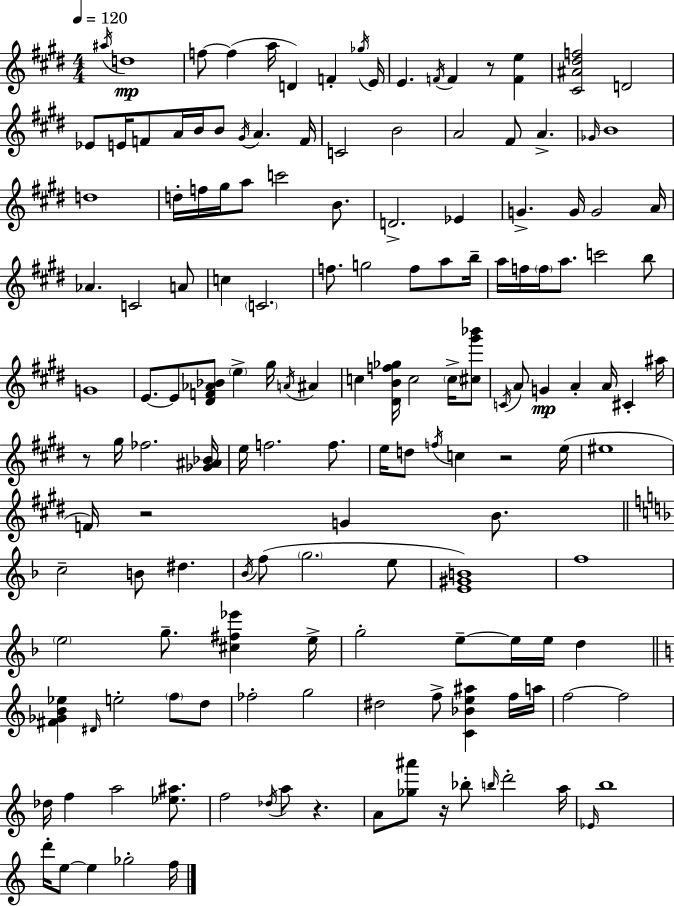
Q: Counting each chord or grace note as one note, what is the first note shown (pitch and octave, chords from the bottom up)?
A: A#5